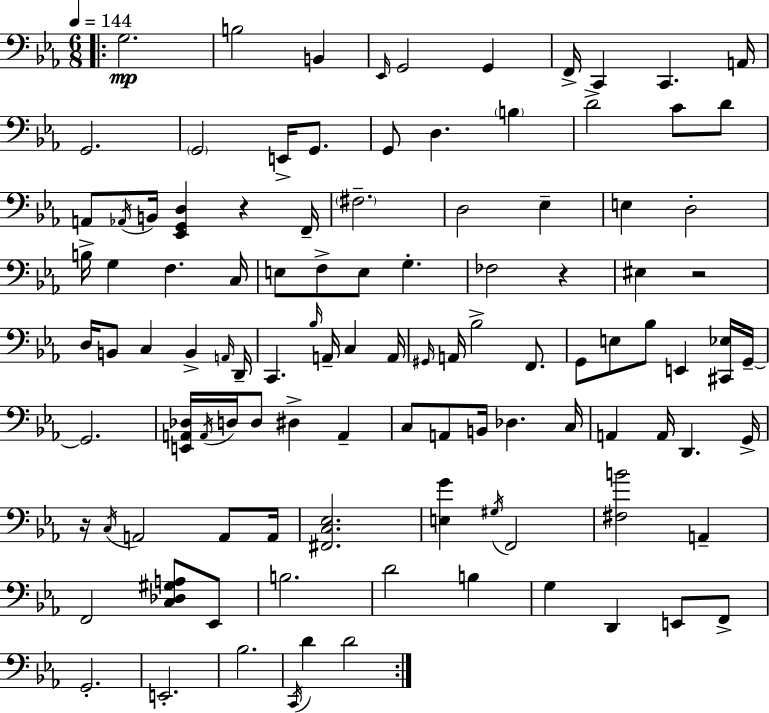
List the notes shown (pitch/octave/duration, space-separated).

G3/h. B3/h B2/q {Eb2/s} G2/h G2/q F2/s C2/q C2/q. A2/s G2/h. G2/h E2/s G2/e. G2/e D3/q. B3/q D4/h C4/e D4/e A2/e {Ab2/s} B2/s [Eb2,G2,D3]/q R/q F2/s F#3/h. D3/h Eb3/q E3/q D3/h B3/s G3/q F3/q. C3/s E3/e F3/e E3/e G3/q. Fb3/h R/q E#3/q R/h D3/s B2/e C3/q B2/q {A2/s} D2/s C2/q. {Bb3/s} A2/s C3/q A2/s {G#2/s} A2/s Bb3/h F2/e. G2/e E3/e Bb3/e E2/q [C#2,Eb3]/s G2/s G2/h. [E2,A2,Db3]/s {A2/s} D3/s D3/e D#3/q A2/q C3/e A2/e B2/s Db3/q. C3/s A2/q A2/s D2/q. G2/s R/s {C3/s} A2/h A2/e A2/s [F#2,C3,Eb3]/h. [E3,G4]/q {G#3/s} F2/h [F#3,B4]/h A2/q F2/h [C3,Db3,G#3,A3]/e Eb2/e B3/h. D4/h B3/q G3/q D2/q E2/e F2/e G2/h. E2/h. Bb3/h. {C2/s} D4/q D4/h